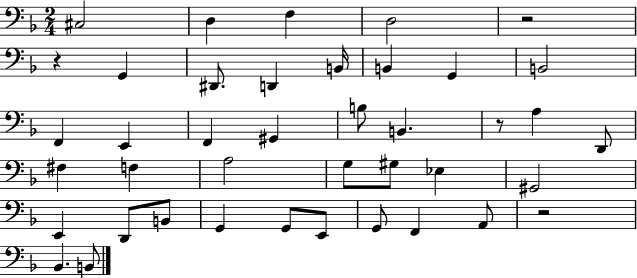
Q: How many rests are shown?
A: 4